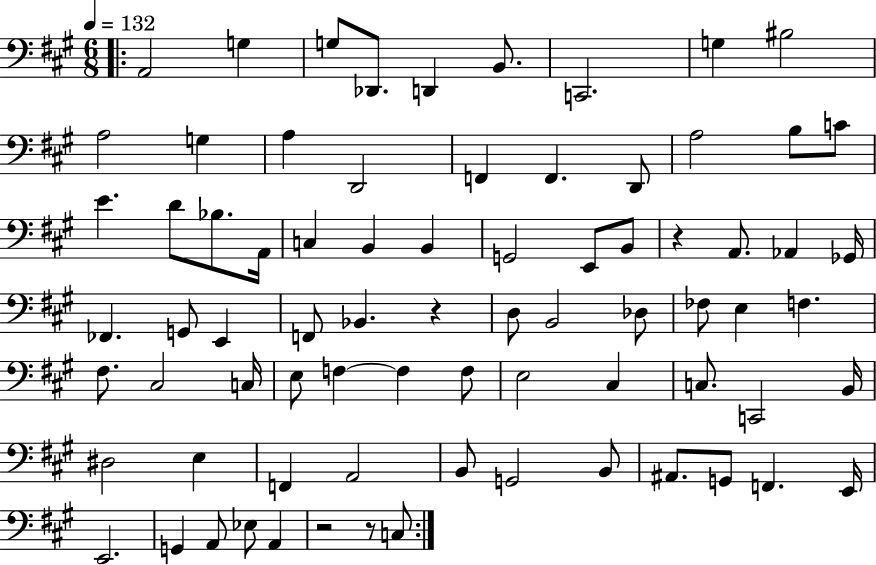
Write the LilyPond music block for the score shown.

{
  \clef bass
  \numericTimeSignature
  \time 6/8
  \key a \major
  \tempo 4 = 132
  \repeat volta 2 { \bar ".|:" a,2 g4 | g8 des,8. d,4 b,8. | c,2. | g4 bis2 | \break a2 g4 | a4 d,2 | f,4 f,4. d,8 | a2 b8 c'8 | \break e'4. d'8 bes8. a,16 | c4 b,4 b,4 | g,2 e,8 b,8 | r4 a,8. aes,4 ges,16 | \break fes,4. g,8 e,4 | f,8 bes,4. r4 | d8 b,2 des8 | fes8 e4 f4. | \break fis8. cis2 c16 | e8 f4~ f4 f8 | e2 cis4 | c8. c,2 b,16 | \break dis2 e4 | f,4 a,2 | b,8 g,2 b,8 | ais,8. g,8 f,4. e,16 | \break e,2. | g,4 a,8 ees8 a,4 | r2 r8 c8 | }
}